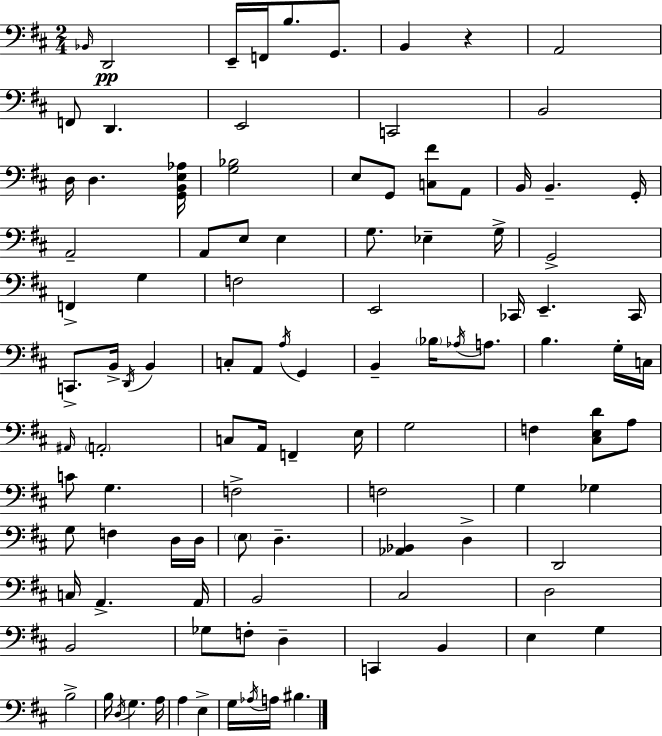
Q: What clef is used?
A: bass